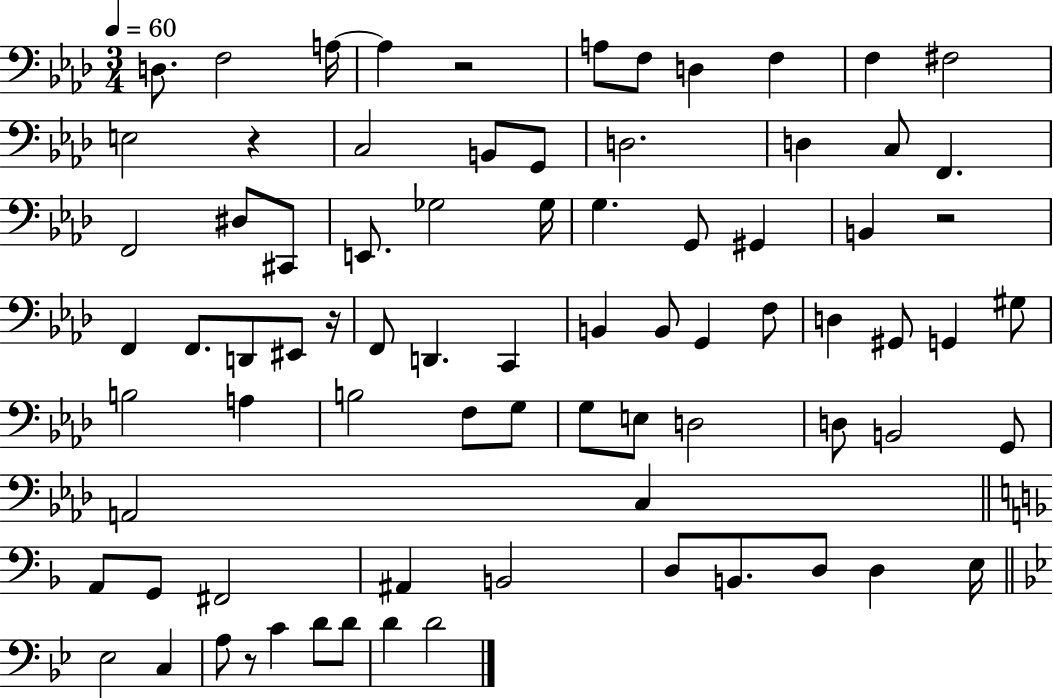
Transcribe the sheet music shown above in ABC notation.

X:1
T:
M:3/4
L:1/8
Q:1/4=60
K:Ab clef=bass
=D,3/2 F,4 =A,/2- | =A,2 z4 | =A, F, =D,2 F,2 | F,2 ^F,4 |
=E,4 z2 | C,4 =B,, G,, | =D,6 | =D,2 C, F,,3 |
F,,4 ^D, ^C,, | =E,,3/2 _G,4 _G,/2 | G,3 G,, ^G,,2 | =B,,2 z4 |
F,,2 F,,3/2 =D,, ^E,, z/2 | F,, =D,,3 C,,2 | =B,,2 =B,, G,,2 F, | =D,2 ^G,, =G,,2 ^G, |
=B,4 =A,2 | =B,4 F, G, | G, =E, =D,4 | =D, =B,,4 G,, |
=A,,4 C,2 ||
K:F clef=bass
A,, G,, ^F,,4 | ^A,,2 =B,,4 | D, =B,,3/2 D, D,2 E,/2 ||
K:Gm clef=bass
E,4 C,2 | A, z C2 D D | D2 D4 |]